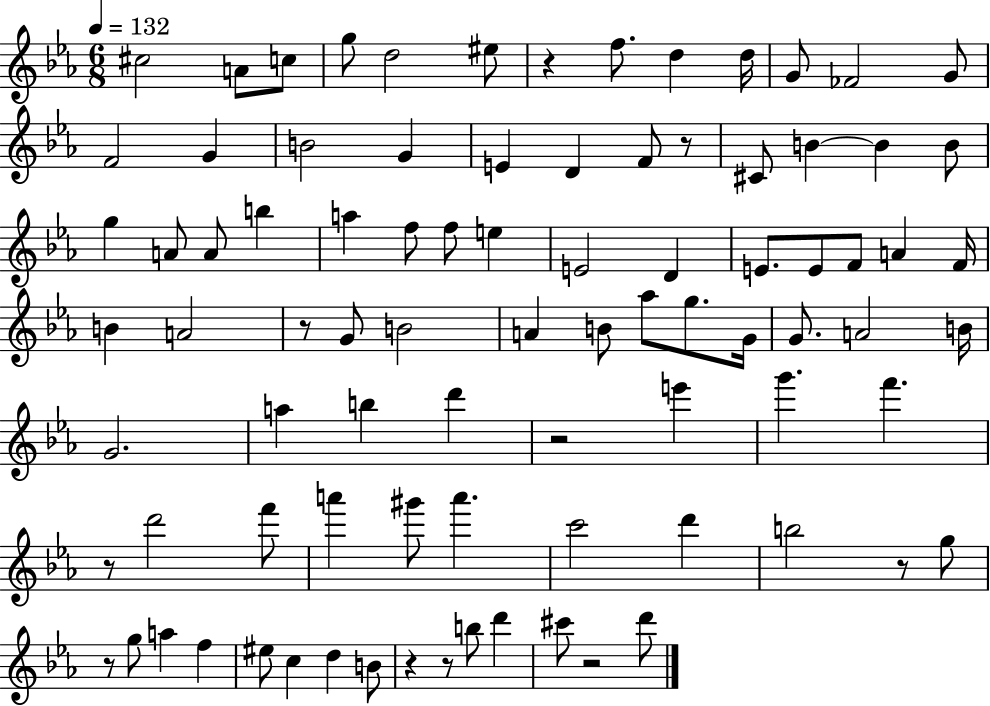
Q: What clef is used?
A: treble